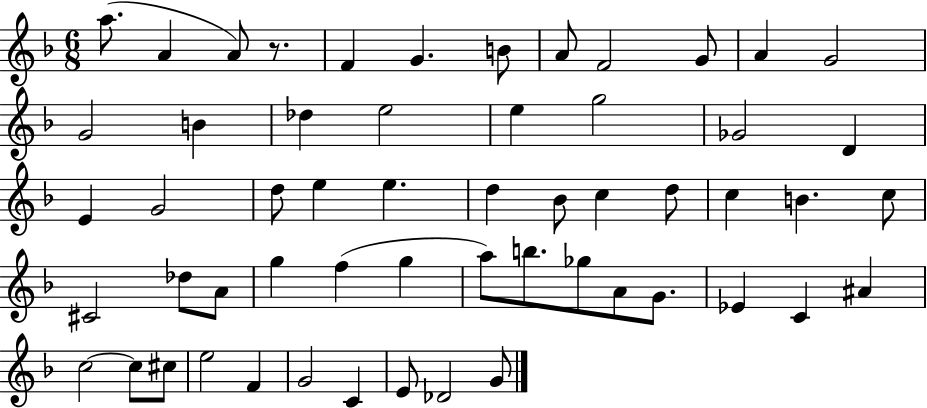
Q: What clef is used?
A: treble